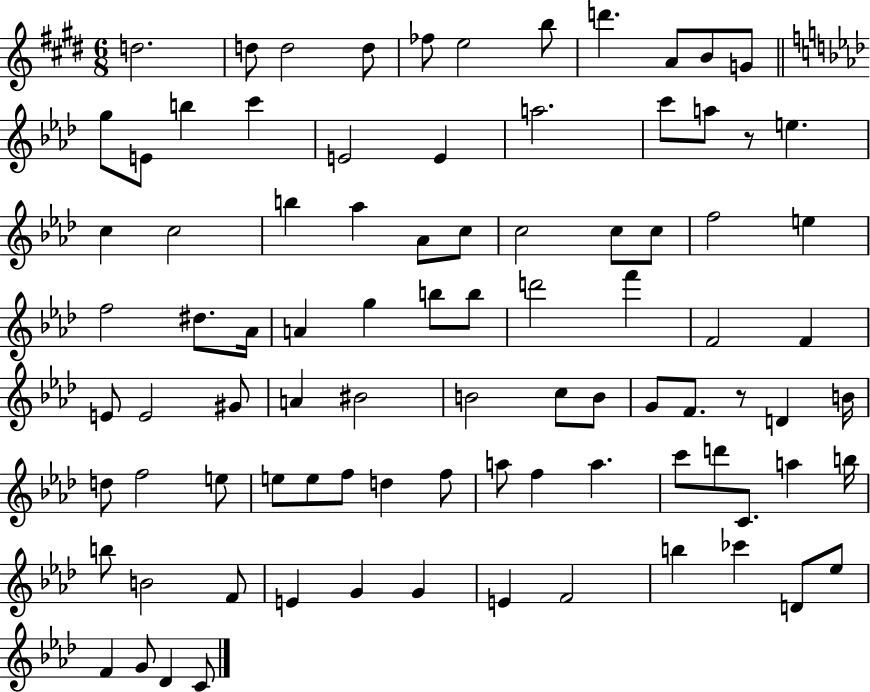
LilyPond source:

{
  \clef treble
  \numericTimeSignature
  \time 6/8
  \key e \major
  d''2. | d''8 d''2 d''8 | fes''8 e''2 b''8 | d'''4. a'8 b'8 g'8 | \break \bar "||" \break \key aes \major g''8 e'8 b''4 c'''4 | e'2 e'4 | a''2. | c'''8 a''8 r8 e''4. | \break c''4 c''2 | b''4 aes''4 aes'8 c''8 | c''2 c''8 c''8 | f''2 e''4 | \break f''2 dis''8. aes'16 | a'4 g''4 b''8 b''8 | d'''2 f'''4 | f'2 f'4 | \break e'8 e'2 gis'8 | a'4 bis'2 | b'2 c''8 b'8 | g'8 f'8. r8 d'4 b'16 | \break d''8 f''2 e''8 | e''8 e''8 f''8 d''4 f''8 | a''8 f''4 a''4. | c'''8 d'''8 c'8. a''4 b''16 | \break b''8 b'2 f'8 | e'4 g'4 g'4 | e'4 f'2 | b''4 ces'''4 d'8 ees''8 | \break f'4 g'8 des'4 c'8 | \bar "|."
}